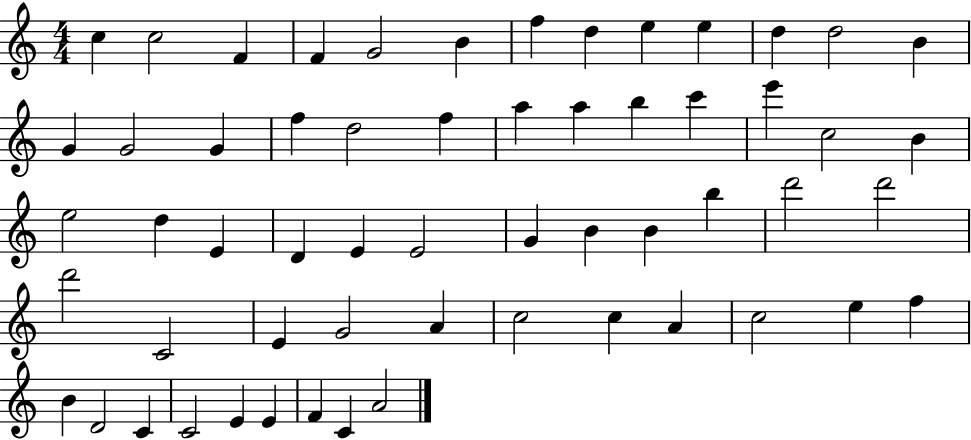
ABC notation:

X:1
T:
M:4/4
L:1/8
K:C
c2 c4 F2 | F2 G4 B2 | f2 d2 e2 e2 | d2 d4 B2 |
G2 G4 G2 | f2 d4 f2 | a2 a2 b2 c'2 | e'2 c4 B2 |
e4 d2 E2 | D2 E2 E4 | G2 B2 B2 b2 | d'4 d'4 |
d'4 C4 | E2 G4 A2 | c4 c2 A2 | c4 e2 f2 |
B2 D4 C2 | C4 E2 E2 | F2 C2 A4 |]